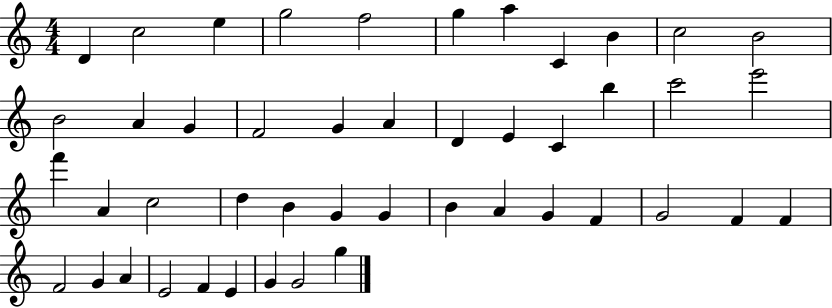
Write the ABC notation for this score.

X:1
T:
M:4/4
L:1/8
K:C
D2 c4 e2 | g4 f4 | g2 a2 C2 B2 | c4 B4 |
B4 A2 G2 | F4 G2 A2 | D2 E2 C2 b2 | c'4 e'4 |
f'2 A2 c4 | d2 B2 G2 G2 | B2 A2 G2 F2 | G4 F2 F2 |
F4 G2 A2 | E4 F2 E2 | G2 G4 g2 |]